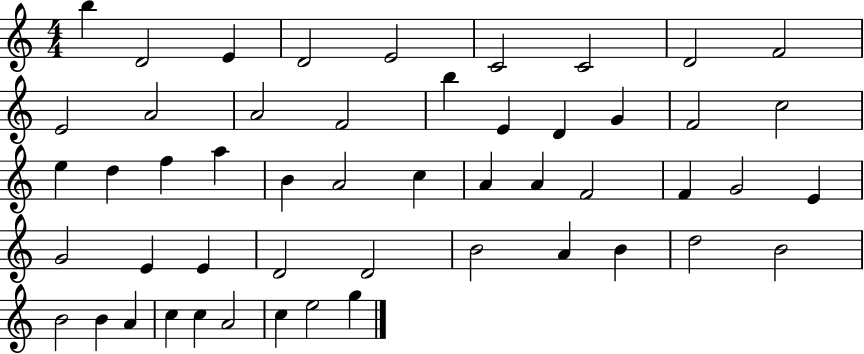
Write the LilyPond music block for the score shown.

{
  \clef treble
  \numericTimeSignature
  \time 4/4
  \key c \major
  b''4 d'2 e'4 | d'2 e'2 | c'2 c'2 | d'2 f'2 | \break e'2 a'2 | a'2 f'2 | b''4 e'4 d'4 g'4 | f'2 c''2 | \break e''4 d''4 f''4 a''4 | b'4 a'2 c''4 | a'4 a'4 f'2 | f'4 g'2 e'4 | \break g'2 e'4 e'4 | d'2 d'2 | b'2 a'4 b'4 | d''2 b'2 | \break b'2 b'4 a'4 | c''4 c''4 a'2 | c''4 e''2 g''4 | \bar "|."
}